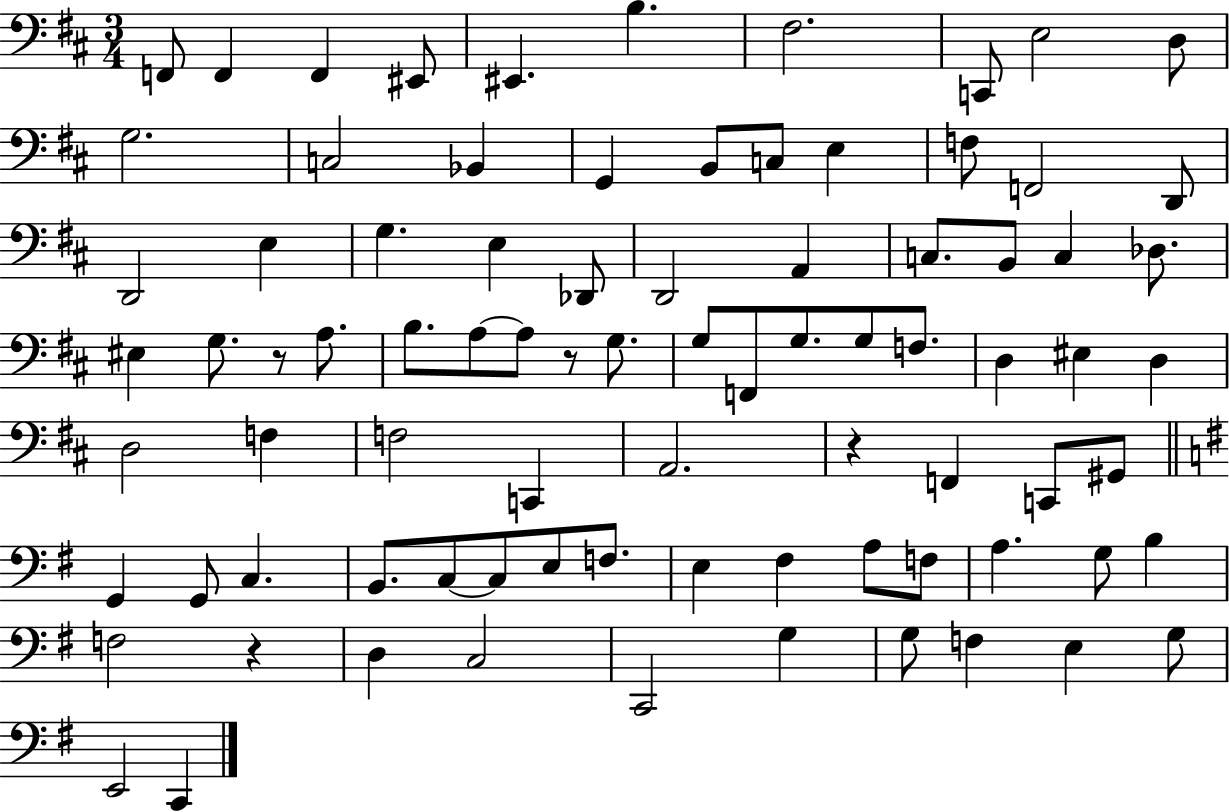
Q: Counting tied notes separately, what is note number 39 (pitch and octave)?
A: G3